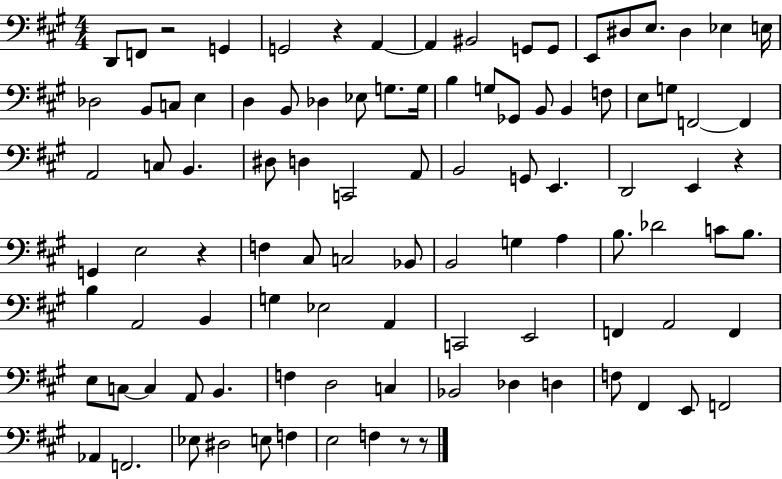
D2/e F2/e R/h G2/q G2/h R/q A2/q A2/q B#2/h G2/e G2/e E2/e D#3/e E3/e. D#3/q Eb3/q E3/s Db3/h B2/e C3/e E3/q D3/q B2/e Db3/q Eb3/e G3/e. G3/s B3/q G3/e Gb2/e B2/e B2/q F3/e E3/e G3/e F2/h F2/q A2/h C3/e B2/q. D#3/e D3/q C2/h A2/e B2/h G2/e E2/q. D2/h E2/q R/q G2/q E3/h R/q F3/q C#3/e C3/h Bb2/e B2/h G3/q A3/q B3/e. Db4/h C4/e B3/e. B3/q A2/h B2/q G3/q Eb3/h A2/q C2/h E2/h F2/q A2/h F2/q E3/e C3/e C3/q A2/e B2/q. F3/q D3/h C3/q Bb2/h Db3/q D3/q F3/e F#2/q E2/e F2/h Ab2/q F2/h. Eb3/e D#3/h E3/e F3/q E3/h F3/q R/e R/e